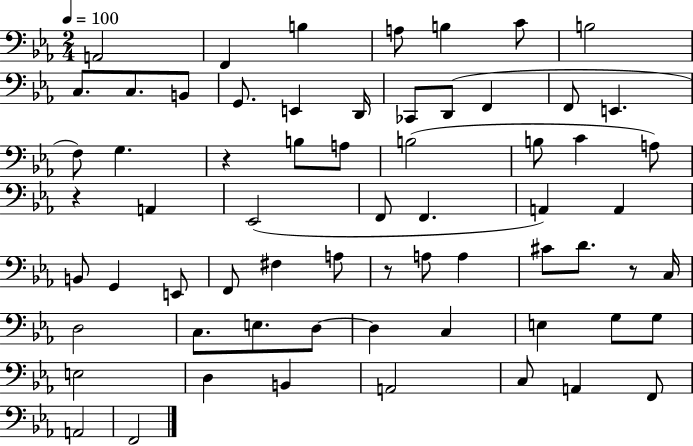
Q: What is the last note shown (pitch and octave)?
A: F2